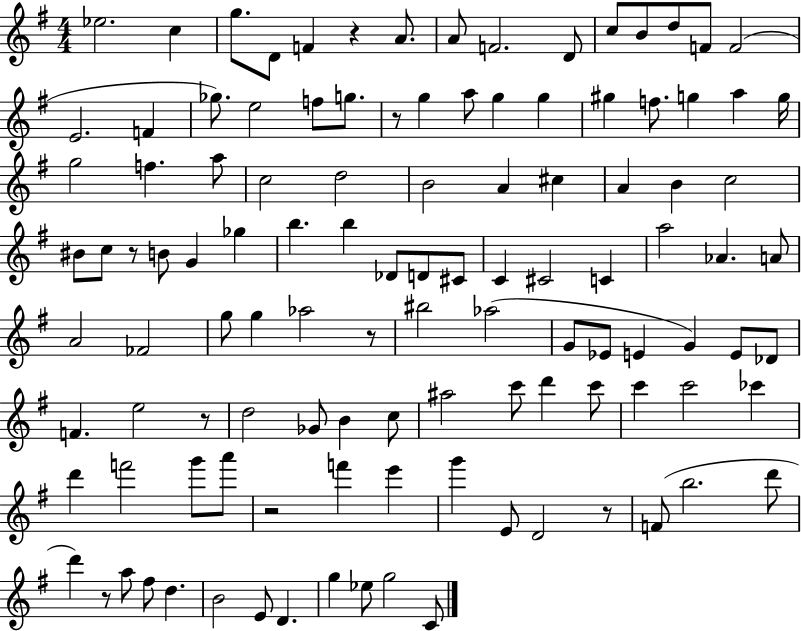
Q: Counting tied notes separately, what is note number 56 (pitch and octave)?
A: A4